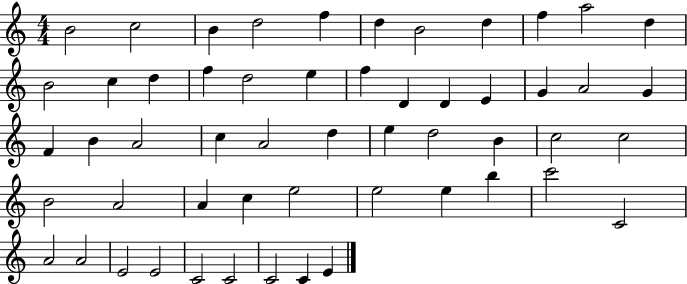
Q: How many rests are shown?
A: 0